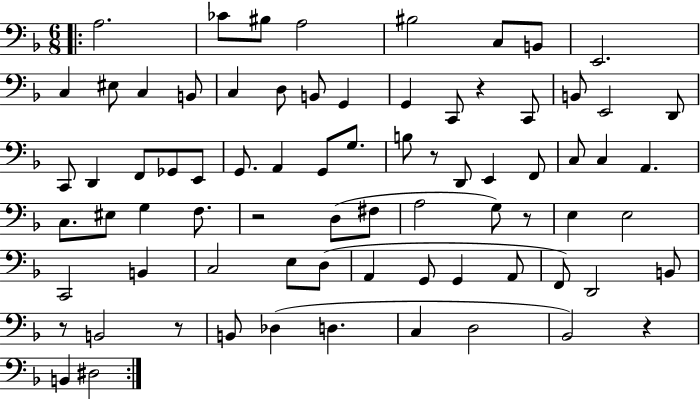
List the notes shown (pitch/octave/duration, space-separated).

A3/h. Cb4/e B#3/e A3/h B#3/h C3/e B2/e E2/h. C3/q E#3/e C3/q B2/e C3/q D3/e B2/e G2/q G2/q C2/e R/q C2/e B2/e E2/h D2/e C2/e D2/q F2/e Gb2/e E2/e G2/e. A2/q G2/e G3/e. B3/e R/e D2/e E2/q F2/e C3/e C3/q A2/q. C3/e. E#3/e G3/q F3/e. R/h D3/e F#3/e A3/h G3/e R/e E3/q E3/h C2/h B2/q C3/h E3/e D3/e A2/q G2/e G2/q A2/e F2/e D2/h B2/e R/e B2/h R/e B2/e Db3/q D3/q. C3/q D3/h Bb2/h R/q B2/q D#3/h